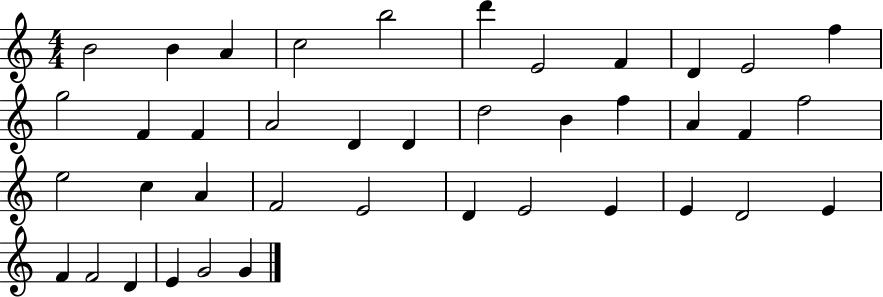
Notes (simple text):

B4/h B4/q A4/q C5/h B5/h D6/q E4/h F4/q D4/q E4/h F5/q G5/h F4/q F4/q A4/h D4/q D4/q D5/h B4/q F5/q A4/q F4/q F5/h E5/h C5/q A4/q F4/h E4/h D4/q E4/h E4/q E4/q D4/h E4/q F4/q F4/h D4/q E4/q G4/h G4/q